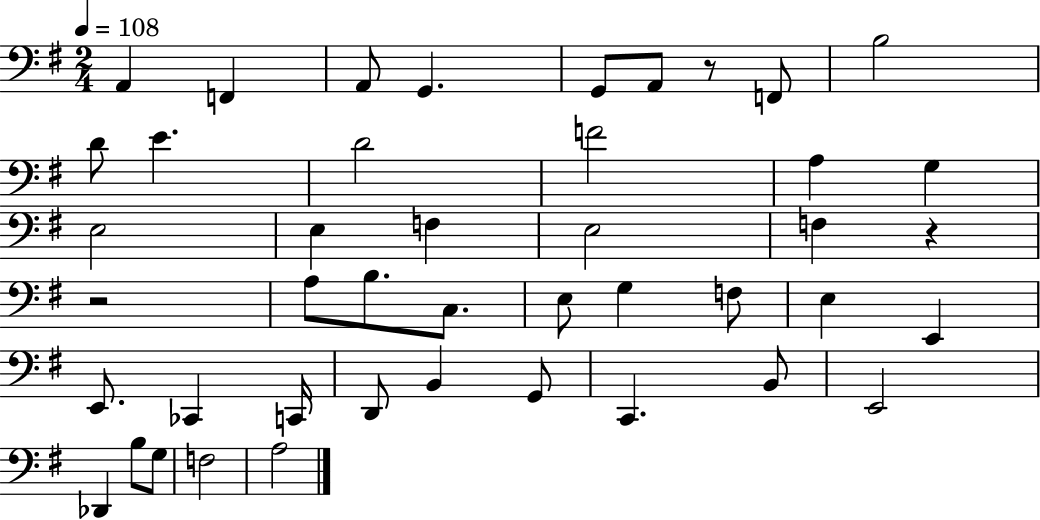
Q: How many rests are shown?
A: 3